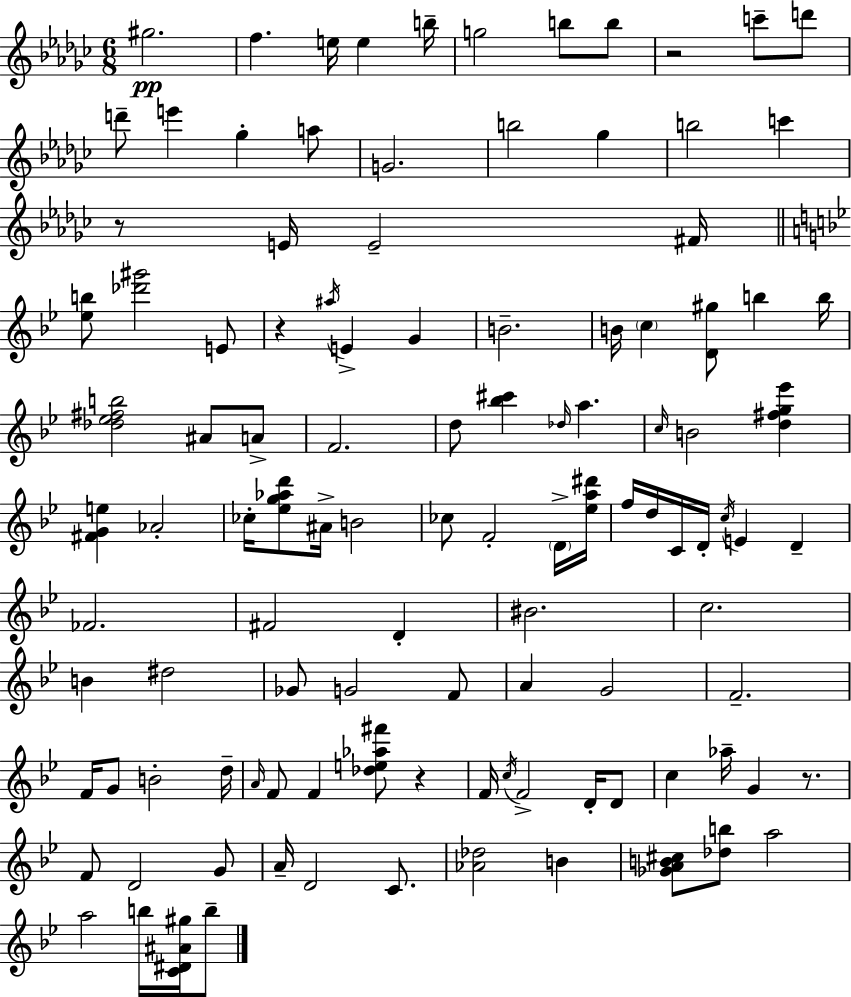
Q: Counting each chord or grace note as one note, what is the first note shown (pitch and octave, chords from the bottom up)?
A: G#5